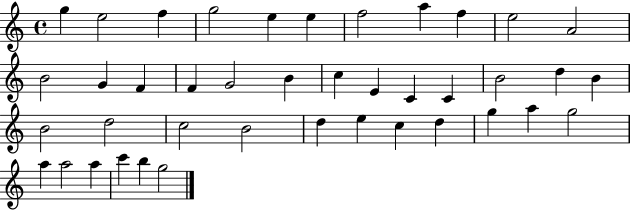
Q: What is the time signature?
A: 4/4